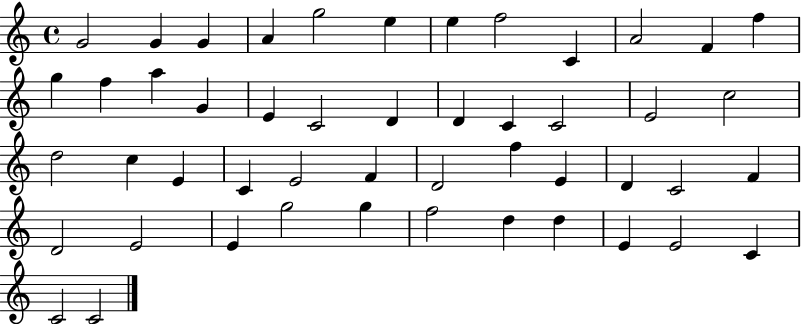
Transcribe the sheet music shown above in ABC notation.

X:1
T:
M:C
L:1/8
K:C
G4 G2 G2 | A2 g4 e2 | e2 f4 C2 | A4 F2 f2 |
g2 f2 a2 G2 | E2 C4 D2 | D2 C2 C4 | E4 c4 |
d4 c2 E2 | C2 E4 F2 | D4 f2 E2 | D2 C4 F2 |
D4 E4 | E2 g4 g2 | f4 d2 d2 | E2 E4 C2 |
C4 C4 |]